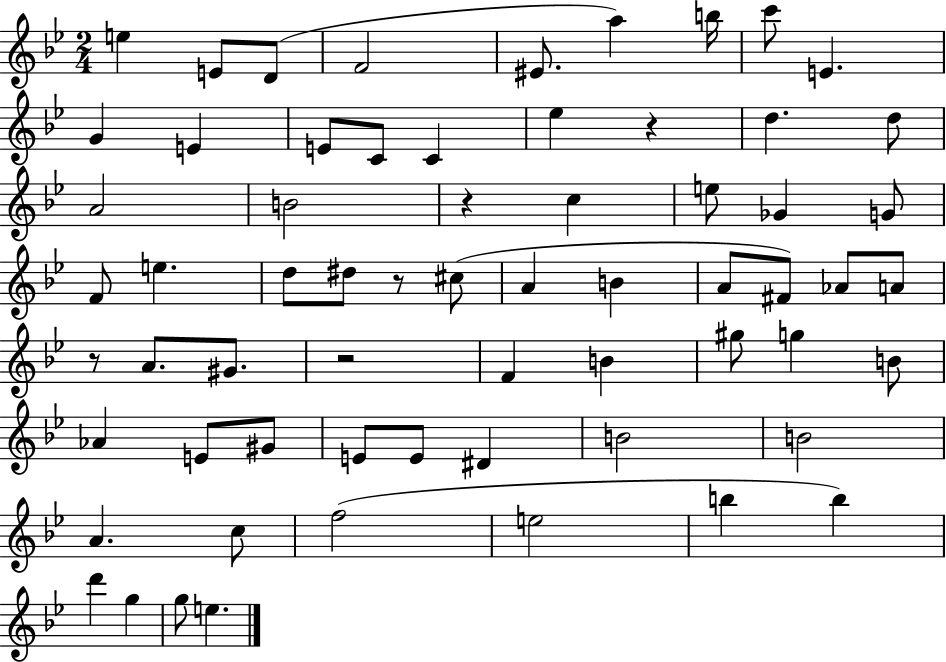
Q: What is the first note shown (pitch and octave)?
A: E5